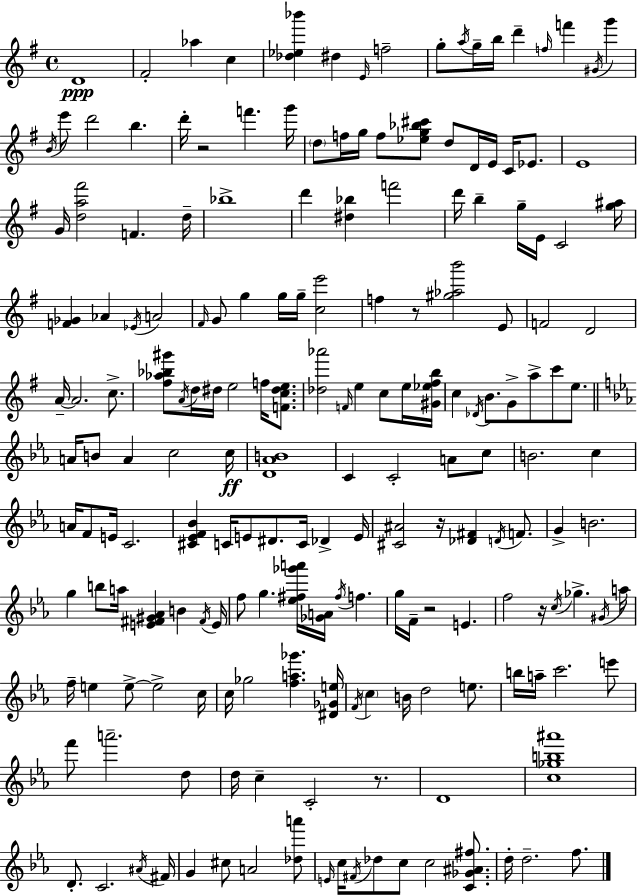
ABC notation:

X:1
T:
M:C
L:1/8
K:G
!ppp!D8 | .F4 _a2 c2 | [_d_e_b']2 ^d2 {=E/2} !tenuto!=f4 | .g {/a/2} !tenuto!g/2 b/2 !tenuto!d'2 {=f/2} =f'2 {/^G/2} =g'2 |
{/B/2} e' d'4 b3 | .d'/2 z4 =f'3 g'/2 | d =f/2 g/2 =f [_eg_b^c'] d D/2 =E/2 =C/2 _E3/2 | E8 |
G/2 [daf']4 =F3 !tenuto!d/2 | !accent!_b8 | d'2 [^d_b]2 =f'4 | d'/2 !tenuto!b2 !tenuto!g/2 E/2 C4 [g^a]/2 |
[=F_G]2 _A2 {/_E/2} =A4 | {F/2} G g2 g/2 !tenuto!g/2 [ce']4 | =f2 z [^g_ab']4 E | =F4 D4 |
!tenuto!A/2- A6 !accent!c3/2 | [f_a_b^g'] {/=A/2} d/2 ^d/2 e4 =f/2 [=Fc^de]3/2 | [_d_a']4 {=F/2} e2 c e/2 [^G_e^fb]/2 | c2 {/_D/2} B3/2 !accent!G !accent!a c' e3/2 ||
K:Eb
=A/2 =B =A2 c4 !ff!c/2 | [DA=B]8 | C2 .C4 =A c | =B6 c2 |
=A/2 F =E/2 C6 | [^CEFB]2 =C/2 =E ^D3/2 =C/2 !accent!_D2 =E/2 | [^C^A]4 z/2 [_D^F]2 {/=D/2} =F3/2 | !accent!G2 =B6 |
g2 =b =a/2 [=E^F^G_A]2 =B2 {/^F/2} =E/2 | f g3 [e^f_g'=a']/2 [_G=A]/2 {/^f/2} =f3 | g/2 !tenuto!F/2 z4 =E3 | f4 z/2 {/c/2} !accent!_g3 {/^G/2} =a/2 |
!tenuto!f/2 =e2 !accent!=e- !accent!=e4 c/2 | c/2 _g4 [f=a_g']3 [^D_G=e]/2 | {/F/2} c2 =B/2 d4 =e3/2 | =b/2 !tenuto!=a/2 c'6 =e' |
f' !tenuto!=a'6 d | d/2 !tenuto!c2 .C4 z3/2 | D8 | [c_g=b^a']8 |
.D3/2 C6 {/^A/2} ^F/2 | G2 ^c =A4 [_d=a'] | {=E/2} c/2 {/^F/2} _d c c4 [C_G^A^f]3/2 | .d/2 !tenuto!d6 f3/2 |]